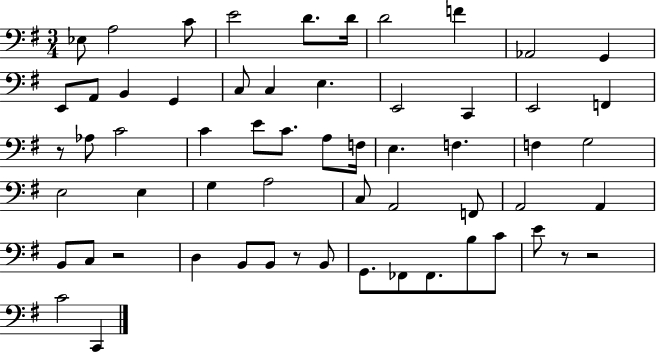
Eb3/e A3/h C4/e E4/h D4/e. D4/s D4/h F4/q Ab2/h G2/q E2/e A2/e B2/q G2/q C3/e C3/q E3/q. E2/h C2/q E2/h F2/q R/e Ab3/e C4/h C4/q E4/e C4/e. A3/e F3/s E3/q. F3/q. F3/q G3/h E3/h E3/q G3/q A3/h C3/e A2/h F2/e A2/h A2/q B2/e C3/e R/h D3/q B2/e B2/e R/e B2/e G2/e. Fb2/e Fb2/e. B3/e C4/e E4/e R/e R/h C4/h C2/q